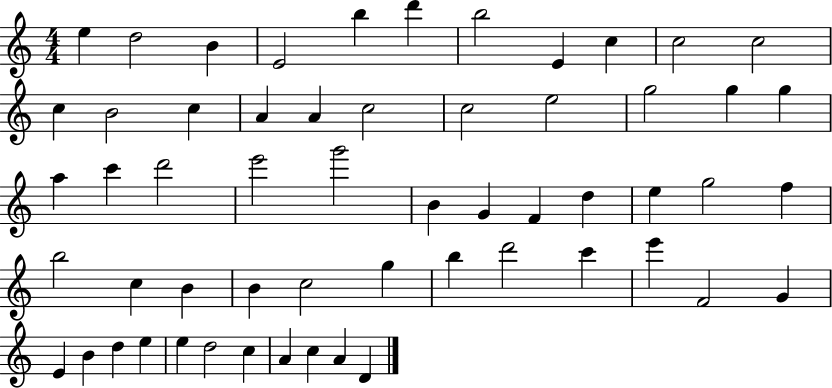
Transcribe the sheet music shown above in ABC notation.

X:1
T:
M:4/4
L:1/8
K:C
e2 d4 B2 | E4 b2 d'2 | b4 E2 c2 | c4 c4 |
c2 B4 c2 | A2 A2 c4 | c4 e4 | g4 g2 g2 |
a2 c'2 d'4 | e'4 g'4 | B2 G2 F2 d2 | e2 g4 f2 |
b4 c2 B2 | B2 c4 g2 | b2 d'4 c'2 | e'2 F4 G2 |
E2 B2 d2 e2 | e2 d4 c2 | A2 c2 A2 D2 |]